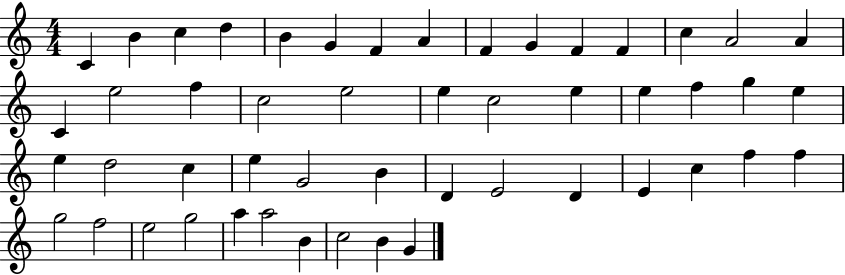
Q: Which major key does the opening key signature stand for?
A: C major